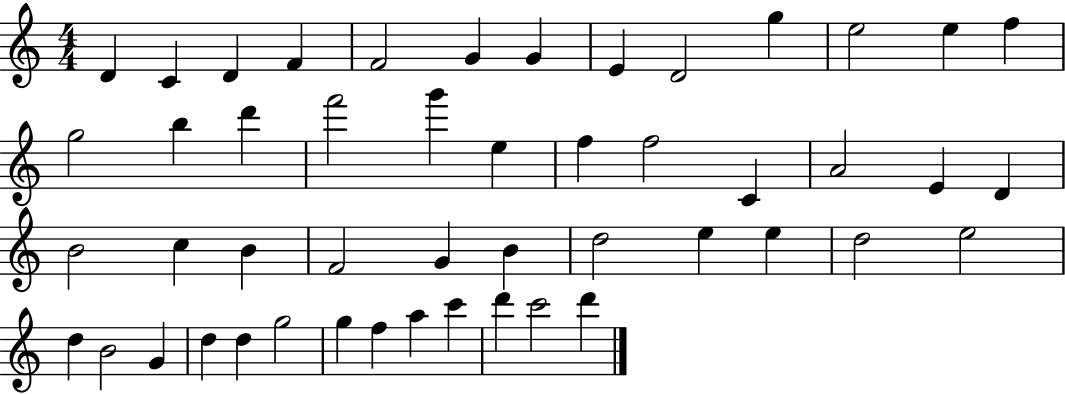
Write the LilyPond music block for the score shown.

{
  \clef treble
  \numericTimeSignature
  \time 4/4
  \key c \major
  d'4 c'4 d'4 f'4 | f'2 g'4 g'4 | e'4 d'2 g''4 | e''2 e''4 f''4 | \break g''2 b''4 d'''4 | f'''2 g'''4 e''4 | f''4 f''2 c'4 | a'2 e'4 d'4 | \break b'2 c''4 b'4 | f'2 g'4 b'4 | d''2 e''4 e''4 | d''2 e''2 | \break d''4 b'2 g'4 | d''4 d''4 g''2 | g''4 f''4 a''4 c'''4 | d'''4 c'''2 d'''4 | \break \bar "|."
}